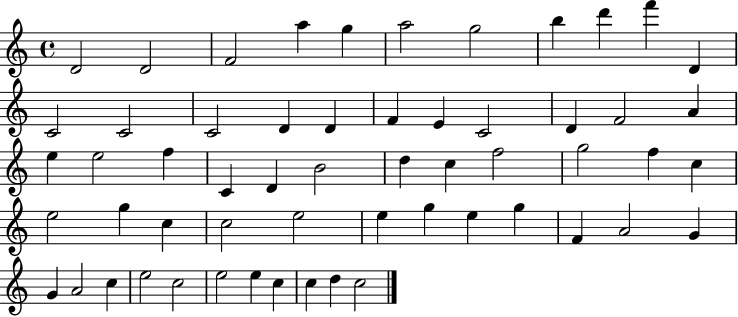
X:1
T:
M:C
L:1/8
K:C
D4 D4 | F4 a2 g2 | a4 g4 | b2 d'2 f'2 D2 |
C4 C4 | C4 D2 D2 | F2 E2 C4 | D2 F4 A2 |
e2 e4 f2 | C2 D2 B4 | d2 c2 f4 | g4 f2 c2 |
e4 g2 c2 | c4 e4 | e2 g2 e2 g2 | F2 A4 G2 |
G2 A4 c2 | e4 c4 | e4 e2 c2 | c2 d2 c4 |]